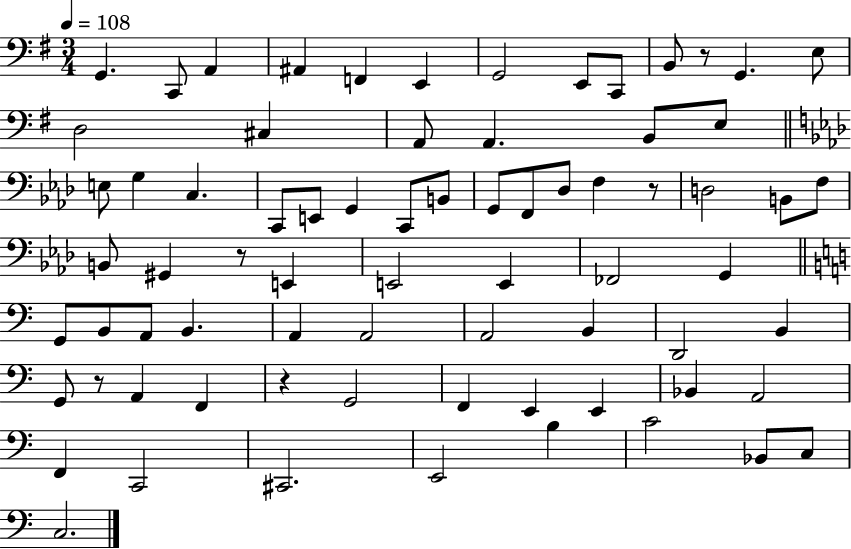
G2/q. C2/e A2/q A#2/q F2/q E2/q G2/h E2/e C2/e B2/e R/e G2/q. E3/e D3/h C#3/q A2/e A2/q. B2/e E3/e E3/e G3/q C3/q. C2/e E2/e G2/q C2/e B2/e G2/e F2/e Db3/e F3/q R/e D3/h B2/e F3/e B2/e G#2/q R/e E2/q E2/h E2/q Fb2/h G2/q G2/e B2/e A2/e B2/q. A2/q A2/h A2/h B2/q D2/h B2/q G2/e R/e A2/q F2/q R/q G2/h F2/q E2/q E2/q Bb2/q A2/h F2/q C2/h C#2/h. E2/h B3/q C4/h Bb2/e C3/e C3/h.